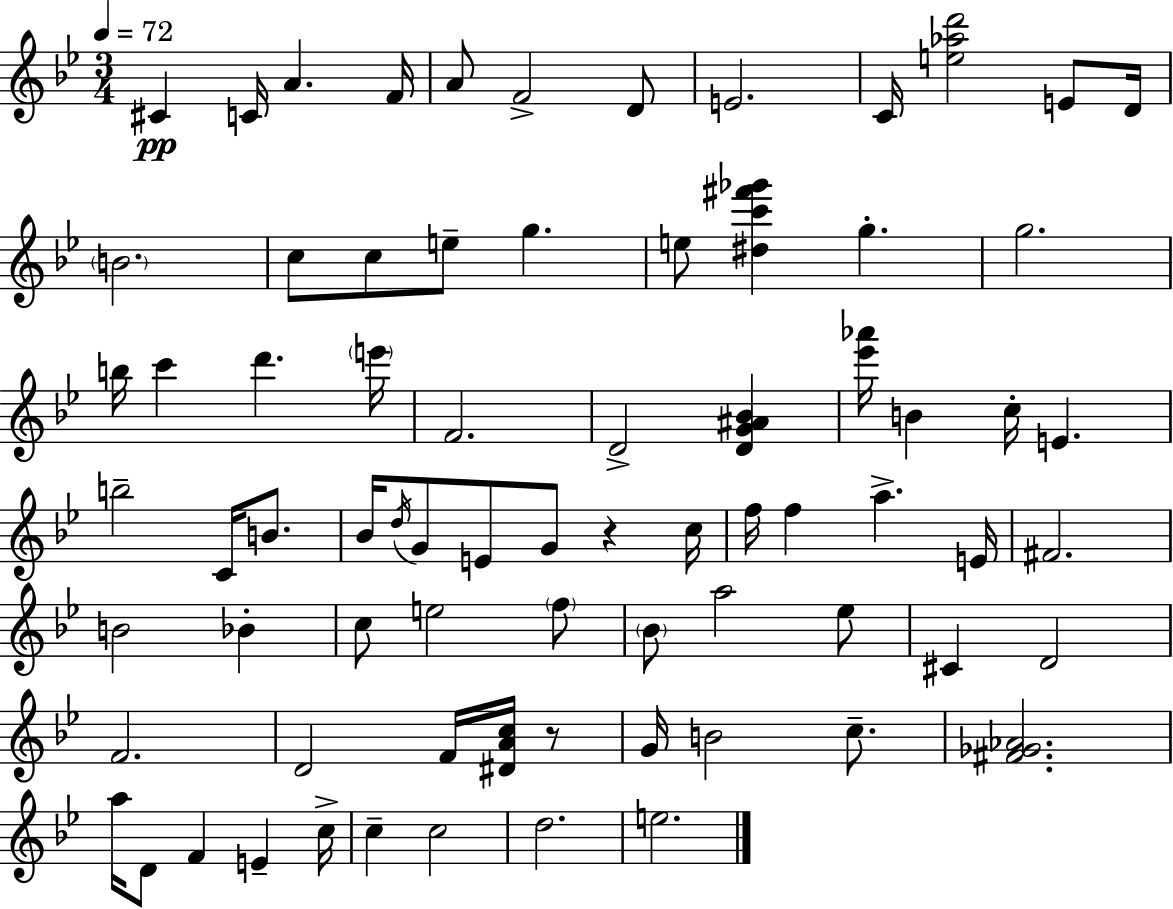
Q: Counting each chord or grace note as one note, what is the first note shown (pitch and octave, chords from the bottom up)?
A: C#4